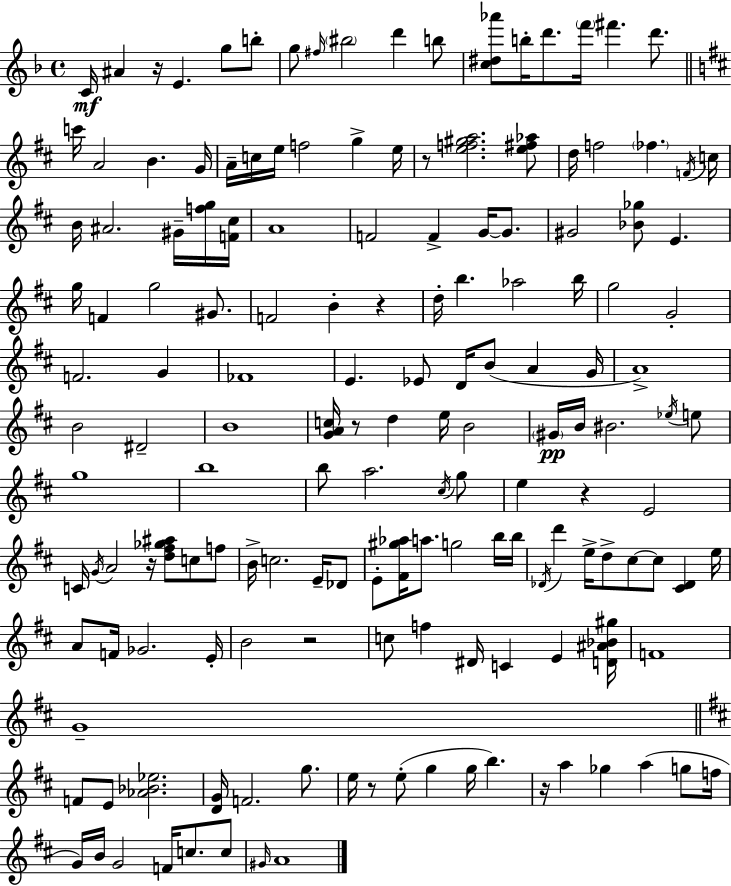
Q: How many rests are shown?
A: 9